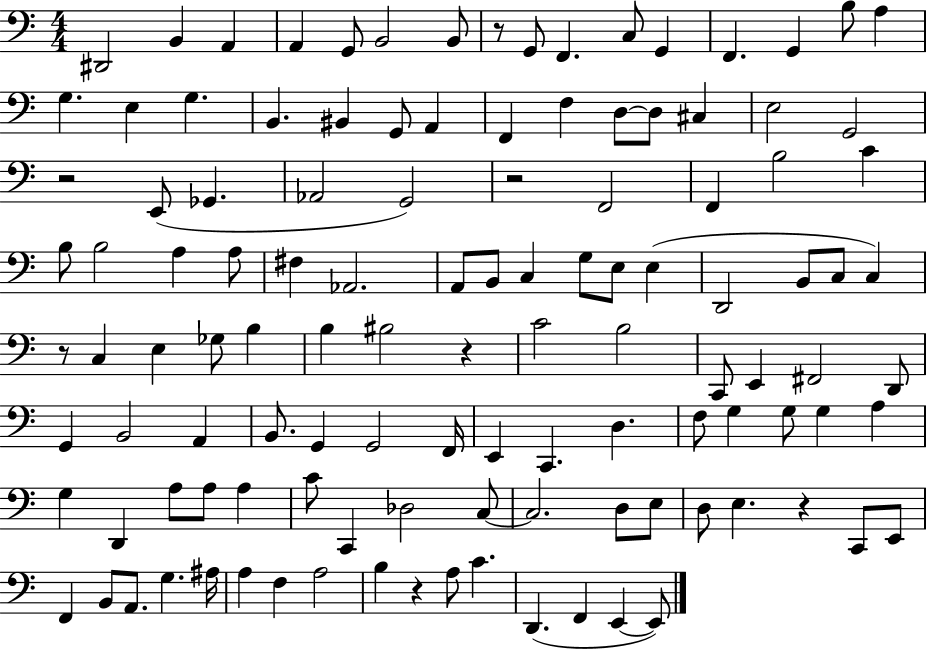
D#2/h B2/q A2/q A2/q G2/e B2/h B2/e R/e G2/e F2/q. C3/e G2/q F2/q. G2/q B3/e A3/q G3/q. E3/q G3/q. B2/q. B#2/q G2/e A2/q F2/q F3/q D3/e D3/e C#3/q E3/h G2/h R/h E2/e Gb2/q. Ab2/h G2/h R/h F2/h F2/q B3/h C4/q B3/e B3/h A3/q A3/e F#3/q Ab2/h. A2/e B2/e C3/q G3/e E3/e E3/q D2/h B2/e C3/e C3/q R/e C3/q E3/q Gb3/e B3/q B3/q B#3/h R/q C4/h B3/h C2/e E2/q F#2/h D2/e G2/q B2/h A2/q B2/e. G2/q G2/h F2/s E2/q C2/q. D3/q. F3/e G3/q G3/e G3/q A3/q G3/q D2/q A3/e A3/e A3/q C4/e C2/q Db3/h C3/e C3/h. D3/e E3/e D3/e E3/q. R/q C2/e E2/e F2/q B2/e A2/e. G3/q. A#3/s A3/q F3/q A3/h B3/q R/q A3/e C4/q. D2/q. F2/q E2/q E2/e